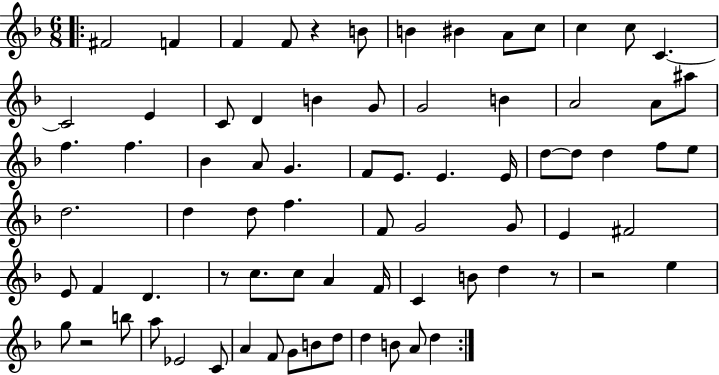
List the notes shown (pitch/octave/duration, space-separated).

F#4/h F4/q F4/q F4/e R/q B4/e B4/q B#4/q A4/e C5/e C5/q C5/e C4/q. C4/h E4/q C4/e D4/q B4/q G4/e G4/h B4/q A4/h A4/e A#5/e F5/q. F5/q. Bb4/q A4/e G4/q. F4/e E4/e. E4/q. E4/s D5/e D5/e D5/q F5/e E5/e D5/h. D5/q D5/e F5/q. F4/e G4/h G4/e E4/q F#4/h E4/e F4/q D4/q. R/e C5/e. C5/e A4/q F4/s C4/q B4/e D5/q R/e R/h E5/q G5/e R/h B5/e A5/e Eb4/h C4/e A4/q F4/e G4/e B4/e D5/e D5/q B4/e A4/e D5/q